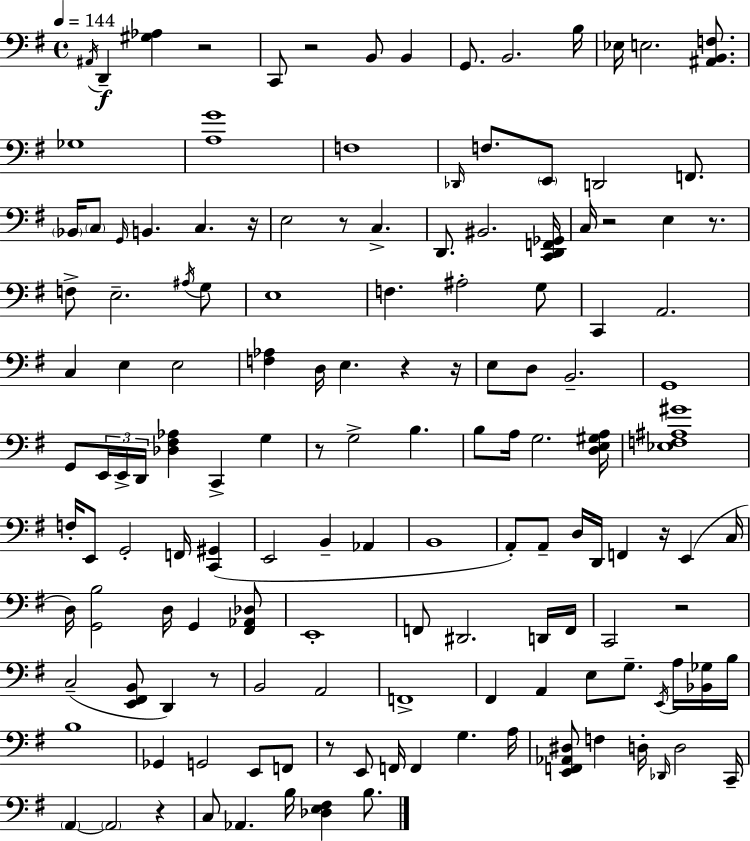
{
  \clef bass
  \time 4/4
  \defaultTimeSignature
  \key g \major
  \tempo 4 = 144
  \acciaccatura { ais,16 }\f d,4-- <gis aes>4 r2 | c,8 r2 b,8 b,4 | g,8. b,2. b16 | ees16 e2. <ais, b, f>8. | \break ges1 | <a g'>1 | f1 | \grace { des,16 } f8. \parenthesize e,8 d,2 f,8. | \break \parenthesize bes,16 \parenthesize c8 \grace { g,16 } b,4. c4. r16 | e2 r8 c4.-> | d,8. bis,2. <c, d, f, ges,>16 | c16 r2 e4 r8. | \break f8-> e2.-- \acciaccatura { ais16 } g8 | e1 | f4. ais2-. g8 | c,4 a,2. | \break c4 e4 e2 | <f aes>4 d16 e4. r4 r16 | e8 d8 b,2.-- | g,1 | \break g,8 \tuplet 3/2 { e,16 e,16-> d,16 } <des fis aes>4 c,4-> g4 | r8 g2-> b4. | b8 a16 g2. <d e gis a>16 | <ees f ais gis'>1 | \break f16-. e,8 g,2-. f,16 <c, gis,>4( | e,2 b,4-- aes,4 | b,1 | a,8-.) a,8-- d16 d,16 f,4 r16 e,4( c16 | \break d16) <g, b>2 d16 g,4 <fis, aes, des>8 | e,1-. | f,8 dis,2. d,16 f,16 | c,2 r2 | \break c2--( <e, fis, b,>8 d,4) r8 | b,2 a,2 | f,1-> | fis,4 a,4 e8 g8.-- \acciaccatura { e,16 } a16 <bes, ges>16 b16 | \break b1 | ges,4 g,2 e,8 f,8 | r8 e,8 f,16 f,4 g4. a16 | <e, f, aes, dis>8 f4 d16-. \grace { des,16 } d2 c,16-- | \break \parenthesize a,4~ \parenthesize a,2 r4 | c8 aes,4. b16 <des e fis>4 b8. | \bar "|."
}